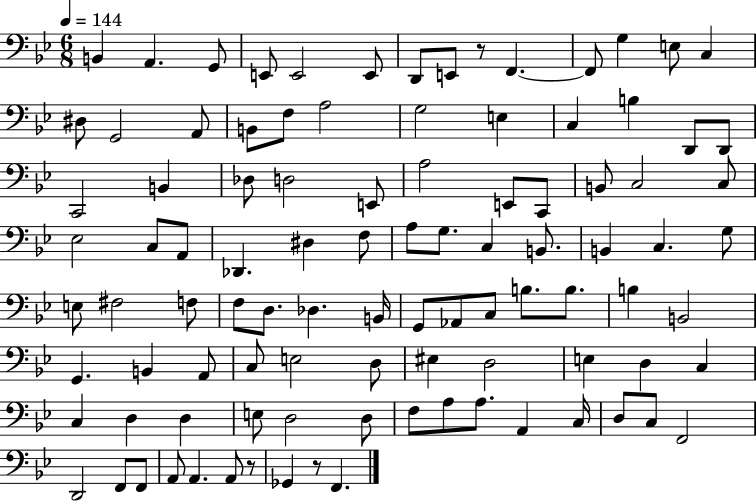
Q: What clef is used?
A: bass